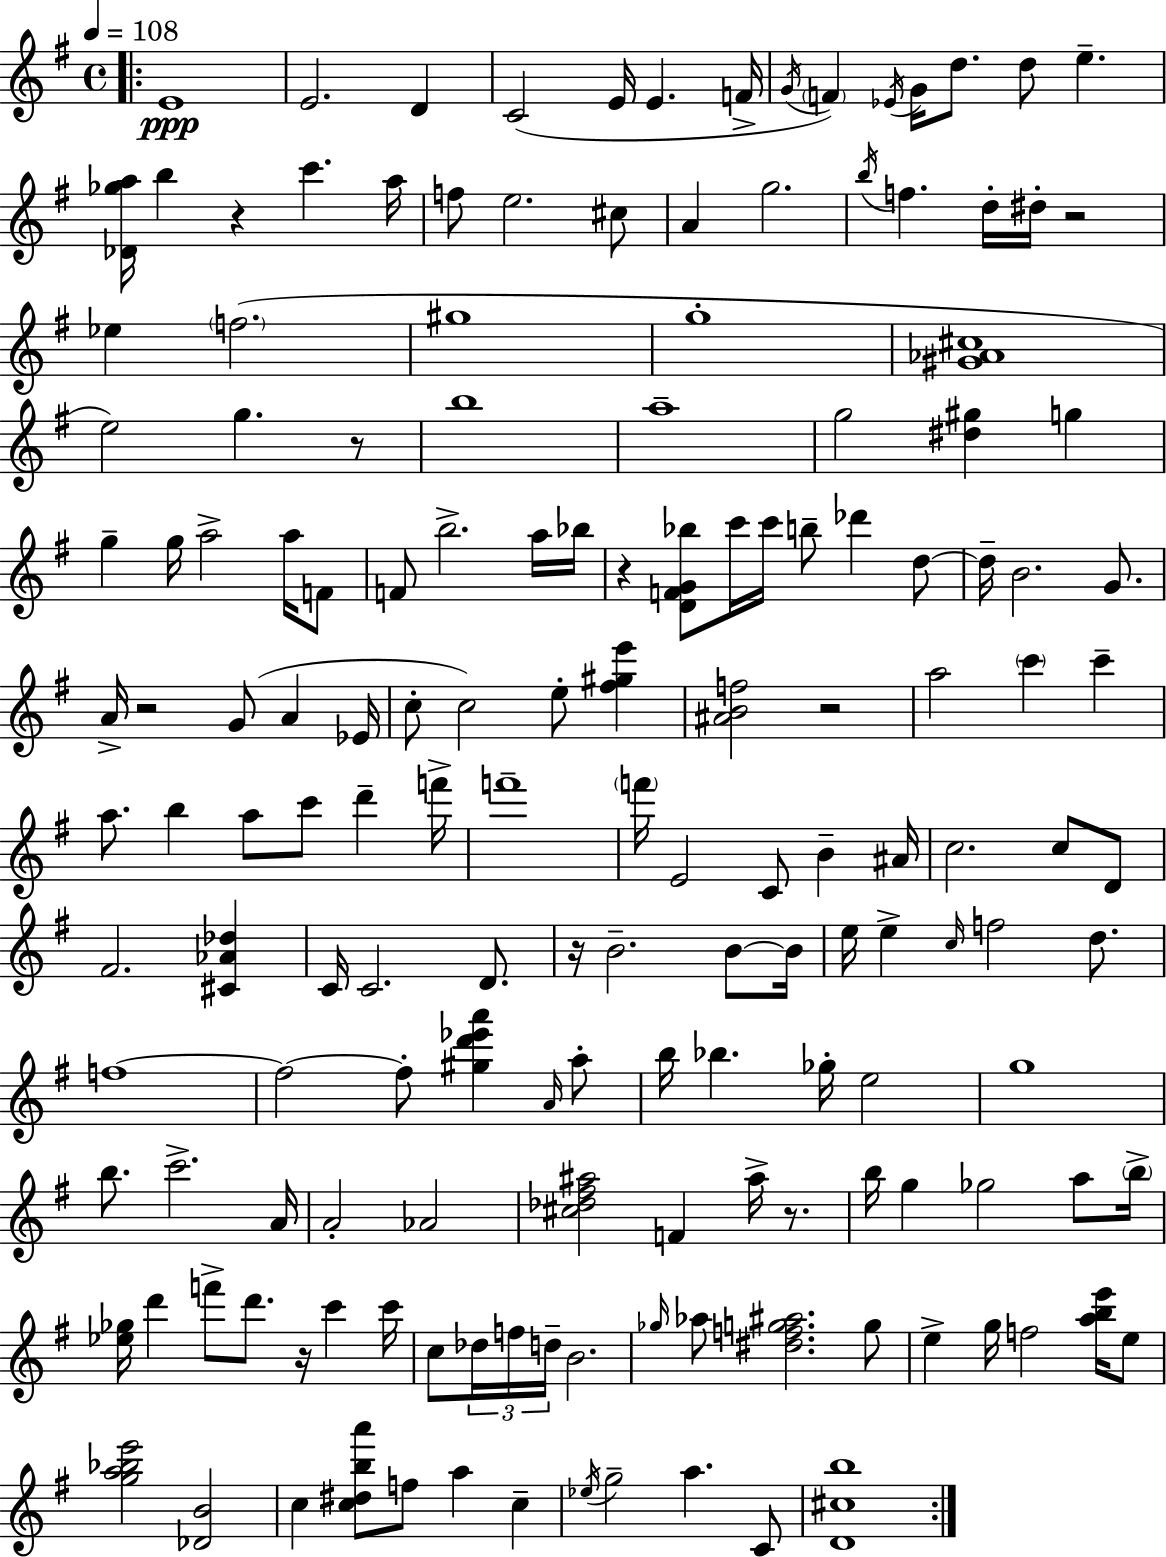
E4/w E4/h. D4/q C4/h E4/s E4/q. F4/s {G4/s} F4/q {Eb4/s} G4/s D5/e. D5/e E5/q. [Db4,Gb5,A5]/s B5/q R/q C6/q. A5/s F5/e E5/h. C#5/e A4/q G5/h. {B5/s} F5/q. D5/s D#5/s R/h Eb5/q F5/h. G#5/w G5/w [G#4,Ab4,C#5]/w E5/h G5/q. R/e B5/w A5/w G5/h [D#5,G#5]/q G5/q G5/q G5/s A5/h A5/s F4/e F4/e B5/h. A5/s Bb5/s R/q [D4,F4,G4,Bb5]/e C6/s C6/s B5/e Db6/q D5/e D5/s B4/h. G4/e. A4/s R/h G4/e A4/q Eb4/s C5/e C5/h E5/e [F#5,G#5,E6]/q [A#4,B4,F5]/h R/h A5/h C6/q C6/q A5/e. B5/q A5/e C6/e D6/q F6/s F6/w F6/s E4/h C4/e B4/q A#4/s C5/h. C5/e D4/e F#4/h. [C#4,Ab4,Db5]/q C4/s C4/h. D4/e. R/s B4/h. B4/e B4/s E5/s E5/q {C5/s} F5/h D5/e. F5/w F5/h F5/e [G#5,D6,Eb6,A6]/q {A4/s} A5/e B5/s Bb5/q. Gb5/s E5/h G5/w B5/e. C6/h. A4/s A4/h Ab4/h [C#5,Db5,F#5,A#5]/h F4/q A#5/s R/e. B5/s G5/q Gb5/h A5/e B5/s [Eb5,Gb5]/s D6/q F6/e D6/e. R/s C6/q C6/s C5/e 3(Db5/s F5/s D5/s) B4/h. {Gb5/s} Ab5/e [D#5,F5,G5,A#5]/h. G5/e E5/q G5/s F5/h [A5,B5,E6]/s E5/e [G5,A5,Bb5,E6]/h [Db4,B4]/h C5/q [C5,D#5,B5,A6]/e F5/e A5/q C5/q {Eb5/s} G5/h A5/q. C4/e [D4,C#5,B5]/w